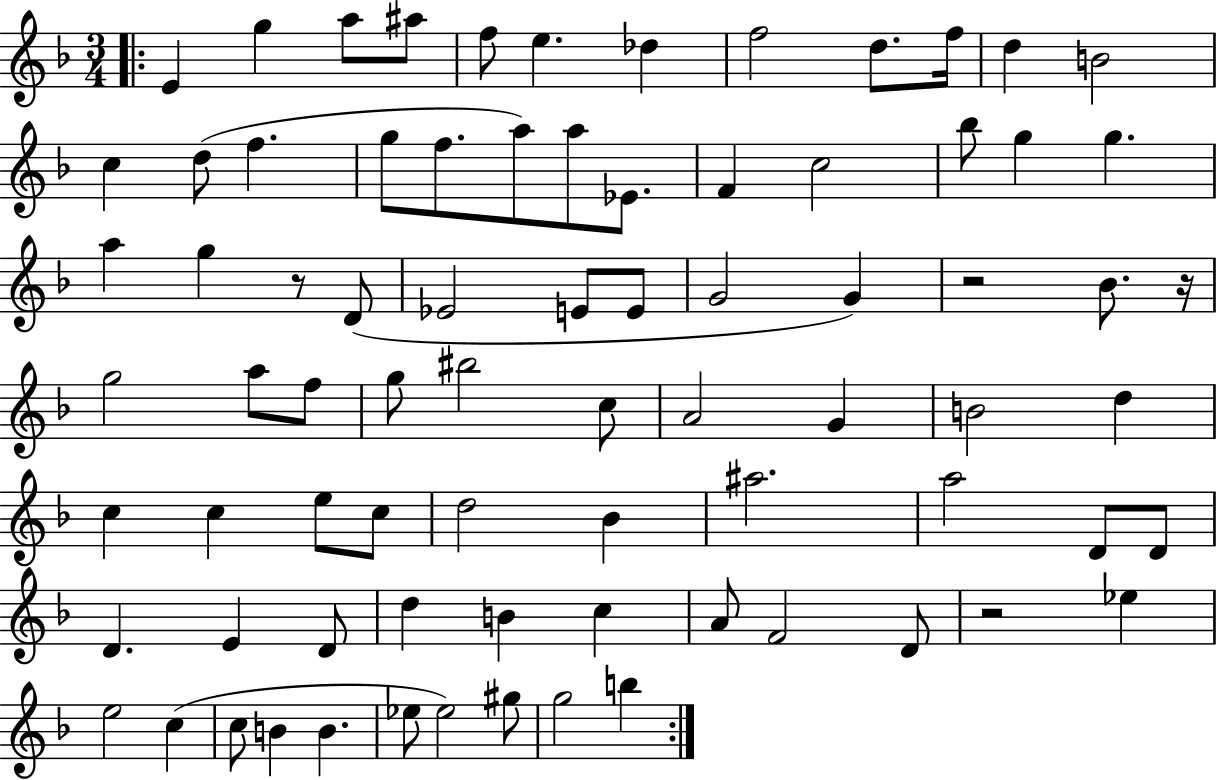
X:1
T:
M:3/4
L:1/8
K:F
|: E2 g2 a ^a | f e3 _d2 | f4 d3/2 f/2 | d2 =B4 |
c2 (d f3 | g f3/2 a) a _E3/2 | F2 c4 | b g2 g3 |
a2 g2 z (D | _E4 =E =E | G4 G2) | z4 B3/2 z/2 |
g4 a f | g ^b4 c | A4 G2 | =B4 d2 |
c2 c2 e c | d4 B2 | ^a6 | a4 D D |
D3 E2 D | d2 =B2 c2 | A F4 D | z4 _e2 |
e4 (c2 | c =B2 =B3 | _e _e4) ^g | g4 =b2 :|